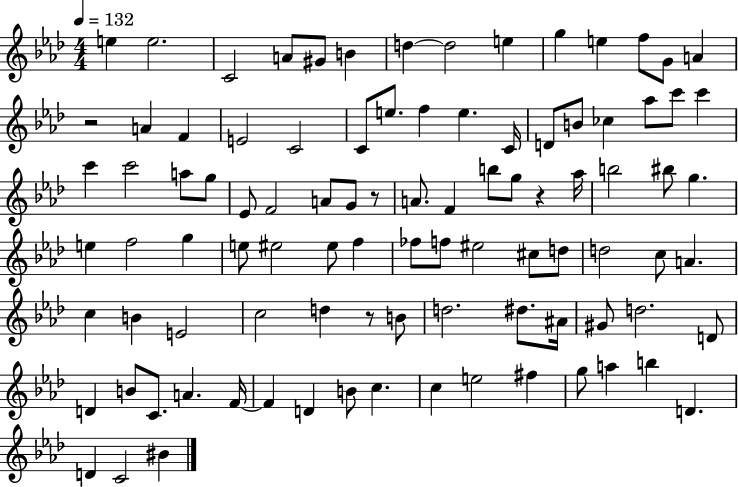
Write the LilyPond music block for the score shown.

{
  \clef treble
  \numericTimeSignature
  \time 4/4
  \key aes \major
  \tempo 4 = 132
  e''4 e''2. | c'2 a'8 gis'8 b'4 | d''4~ d''2 e''4 | g''4 e''4 f''8 g'8 a'4 | \break r2 a'4 f'4 | e'2 c'2 | c'8 e''8. f''4 e''4. c'16 | d'8 b'8 ces''4 aes''8 c'''8 c'''4 | \break c'''4 c'''2 a''8 g''8 | ees'8 f'2 a'8 g'8 r8 | a'8. f'4 b''8 g''8 r4 aes''16 | b''2 bis''8 g''4. | \break e''4 f''2 g''4 | e''8 eis''2 eis''8 f''4 | fes''8 f''8 eis''2 cis''8 d''8 | d''2 c''8 a'4. | \break c''4 b'4 e'2 | c''2 d''4 r8 b'8 | d''2. dis''8. ais'16 | gis'8 d''2. d'8 | \break d'4 b'8 c'8. a'4. f'16~ | f'4 d'4 b'8 c''4. | c''4 e''2 fis''4 | g''8 a''4 b''4 d'4. | \break d'4 c'2 bis'4 | \bar "|."
}